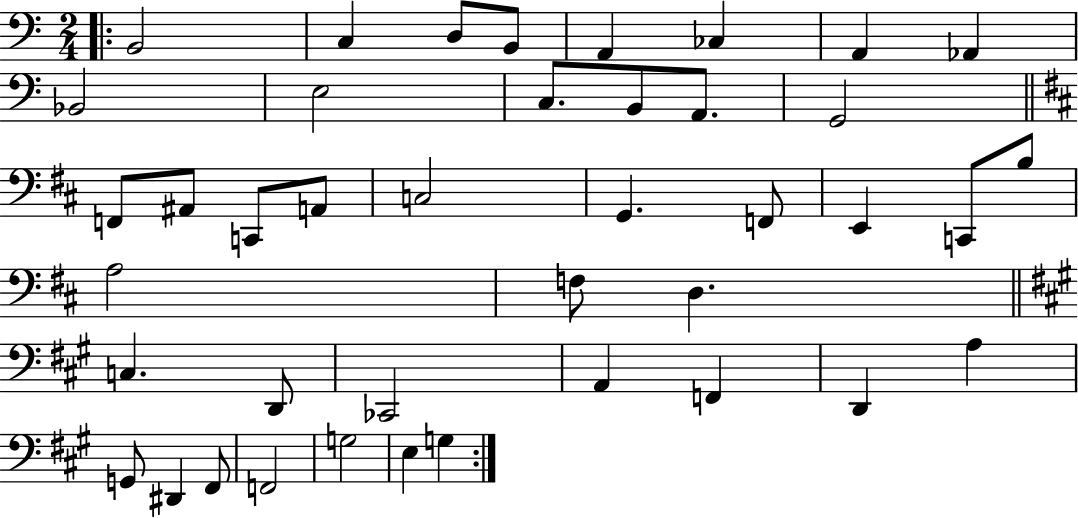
B2/h C3/q D3/e B2/e A2/q Cb3/q A2/q Ab2/q Bb2/h E3/h C3/e. B2/e A2/e. G2/h F2/e A#2/e C2/e A2/e C3/h G2/q. F2/e E2/q C2/e B3/e A3/h F3/e D3/q. C3/q. D2/e Cb2/h A2/q F2/q D2/q A3/q G2/e D#2/q F#2/e F2/h G3/h E3/q G3/q